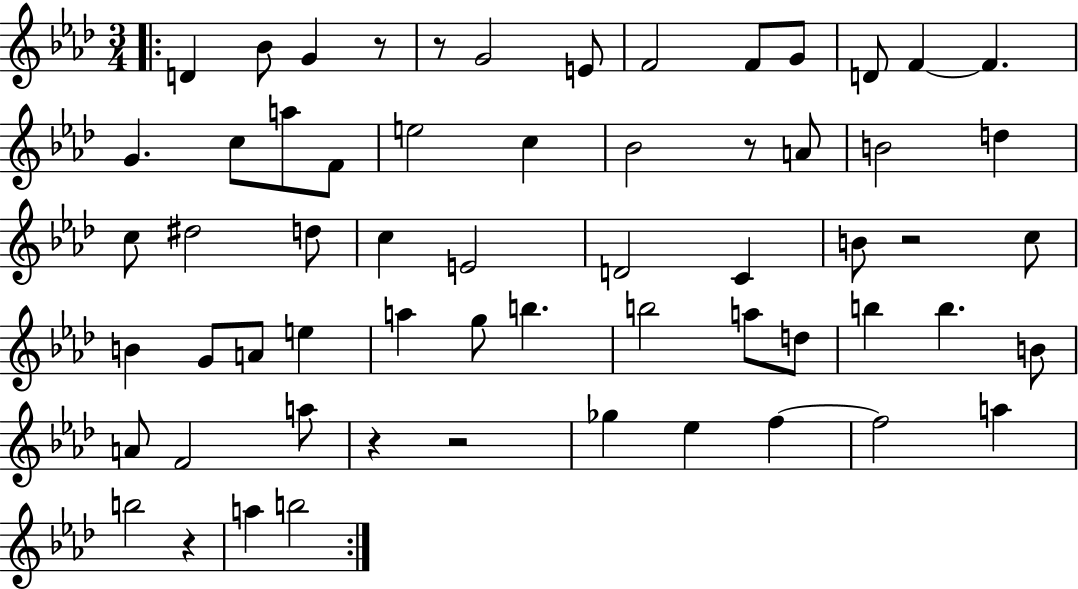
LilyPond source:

{
  \clef treble
  \numericTimeSignature
  \time 3/4
  \key aes \major
  \repeat volta 2 { \bar ".|:" d'4 bes'8 g'4 r8 | r8 g'2 e'8 | f'2 f'8 g'8 | d'8 f'4~ f'4. | \break g'4. c''8 a''8 f'8 | e''2 c''4 | bes'2 r8 a'8 | b'2 d''4 | \break c''8 dis''2 d''8 | c''4 e'2 | d'2 c'4 | b'8 r2 c''8 | \break b'4 g'8 a'8 e''4 | a''4 g''8 b''4. | b''2 a''8 d''8 | b''4 b''4. b'8 | \break a'8 f'2 a''8 | r4 r2 | ges''4 ees''4 f''4~ | f''2 a''4 | \break b''2 r4 | a''4 b''2 | }
}